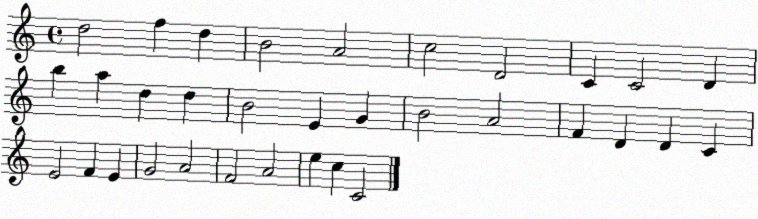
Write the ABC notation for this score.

X:1
T:
M:C
L:1/8
K:C
d4 f2 d2 | B4 A4 | c4 D4 | C2 C4 D2 |
b2 a2 d2 d2 | B4 E2 G2 | B4 A4 | F2 D2 D2 C2 |
E4 F2 E2 | G4 A4 | F4 A4 | e2 c2 C4 |]